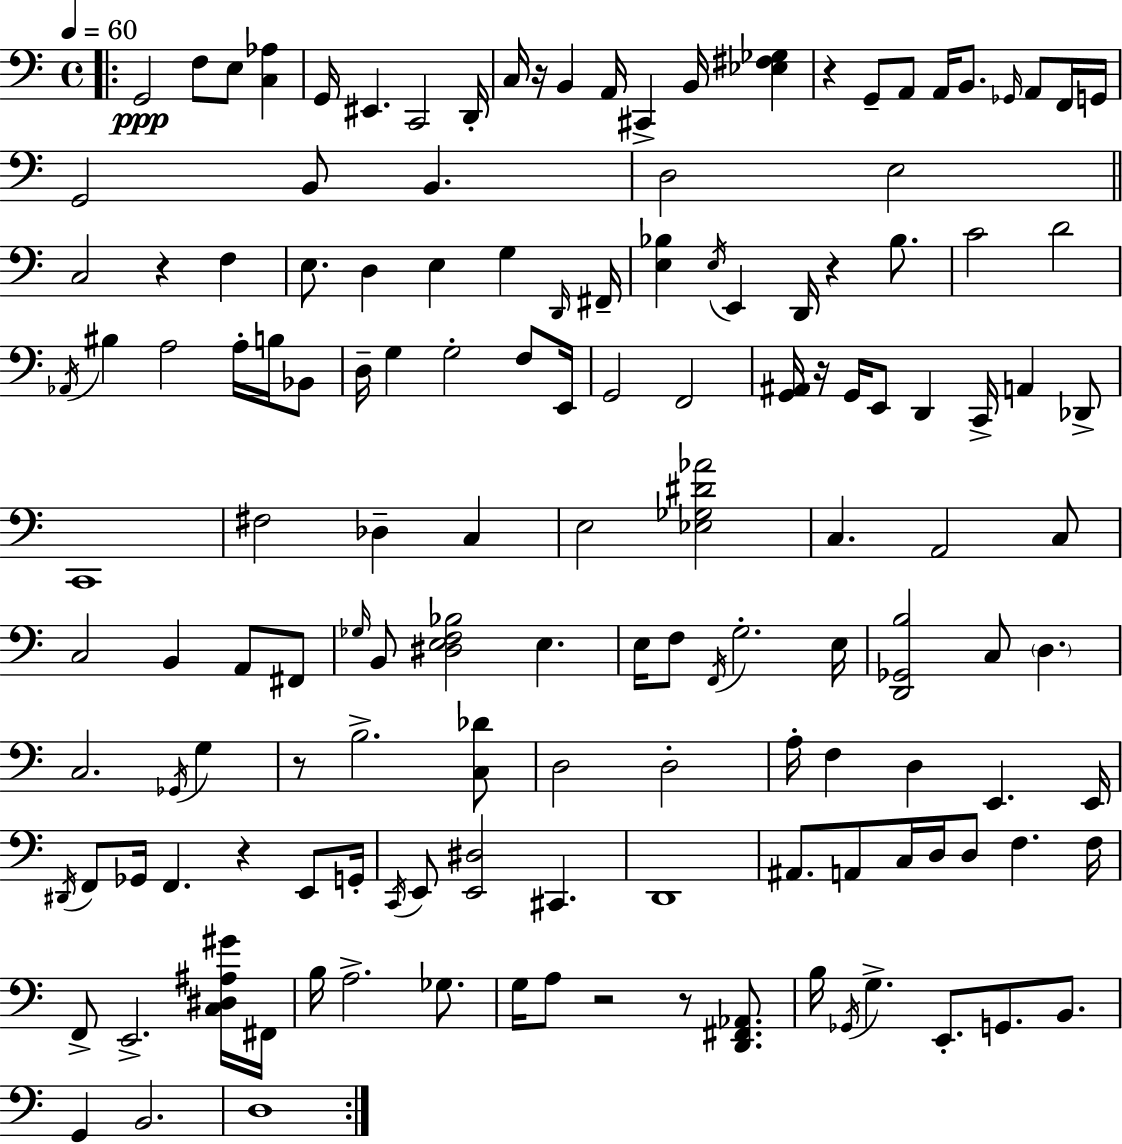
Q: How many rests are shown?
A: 9